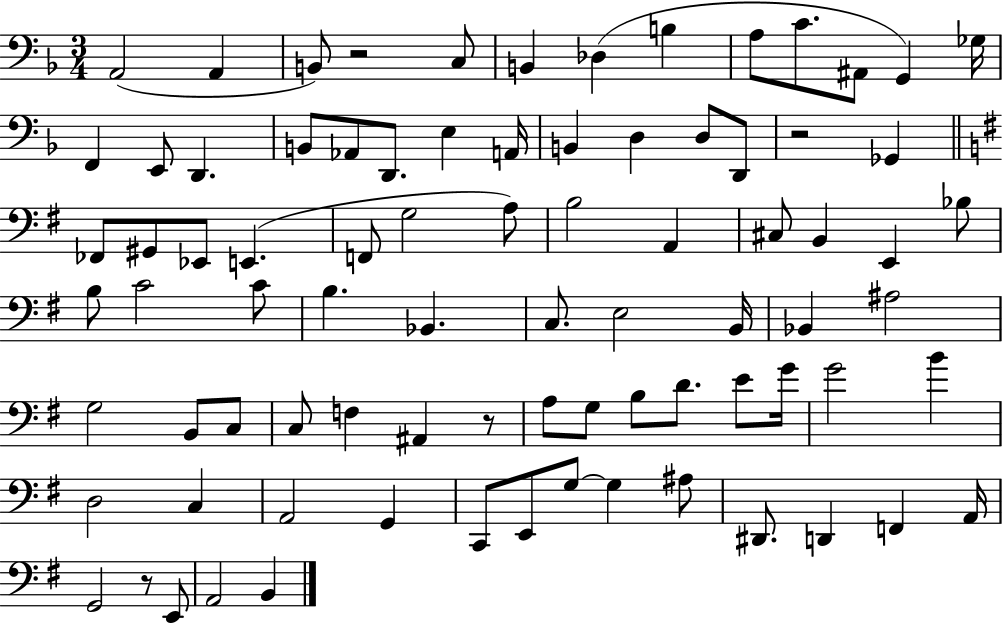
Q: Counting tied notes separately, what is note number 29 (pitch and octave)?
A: E2